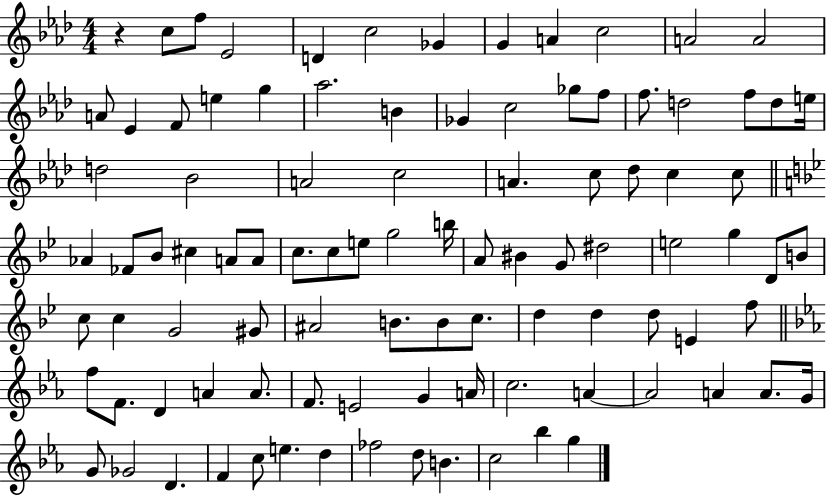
R/q C5/e F5/e Eb4/h D4/q C5/h Gb4/q G4/q A4/q C5/h A4/h A4/h A4/e Eb4/q F4/e E5/q G5/q Ab5/h. B4/q Gb4/q C5/h Gb5/e F5/e F5/e. D5/h F5/e D5/e E5/s D5/h Bb4/h A4/h C5/h A4/q. C5/e Db5/e C5/q C5/e Ab4/q Fb4/e Bb4/e C#5/q A4/e A4/e C5/e. C5/e E5/e G5/h B5/s A4/e B#4/q G4/e D#5/h E5/h G5/q D4/e B4/e C5/e C5/q G4/h G#4/e A#4/h B4/e. B4/e C5/e. D5/q D5/q D5/e E4/q F5/e F5/e F4/e. D4/q A4/q A4/e. F4/e. E4/h G4/q A4/s C5/h. A4/q A4/h A4/q A4/e. G4/s G4/e Gb4/h D4/q. F4/q C5/e E5/q. D5/q Fb5/h D5/e B4/q. C5/h Bb5/q G5/q